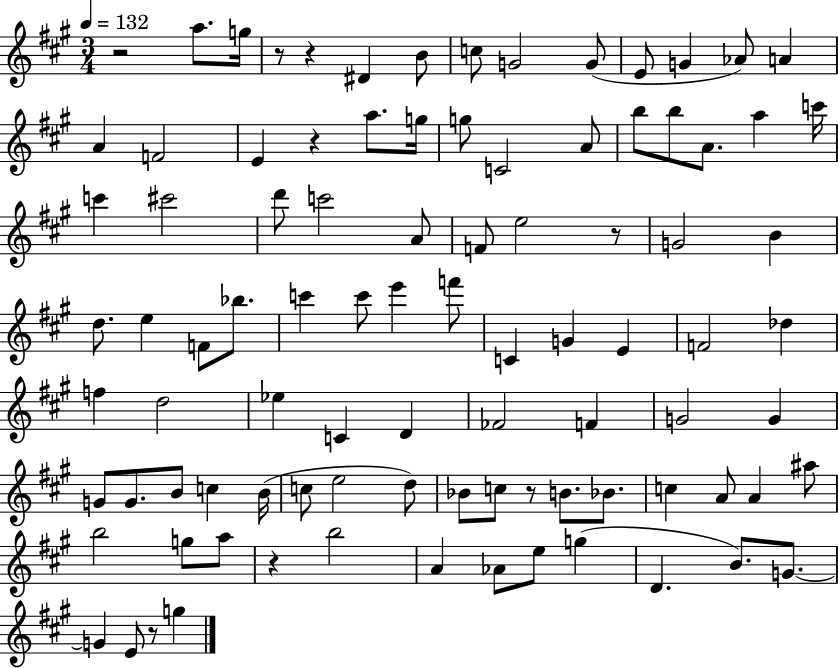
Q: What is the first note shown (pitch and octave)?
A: A5